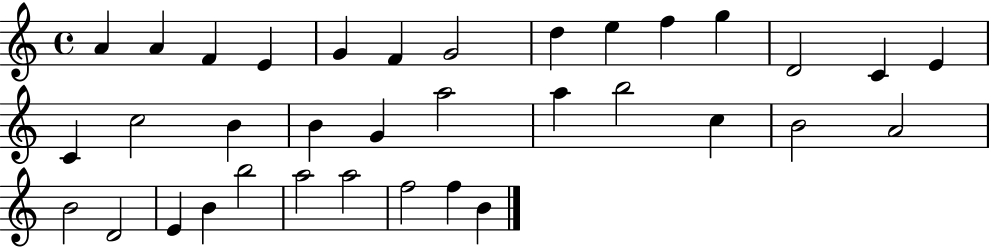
{
  \clef treble
  \time 4/4
  \defaultTimeSignature
  \key c \major
  a'4 a'4 f'4 e'4 | g'4 f'4 g'2 | d''4 e''4 f''4 g''4 | d'2 c'4 e'4 | \break c'4 c''2 b'4 | b'4 g'4 a''2 | a''4 b''2 c''4 | b'2 a'2 | \break b'2 d'2 | e'4 b'4 b''2 | a''2 a''2 | f''2 f''4 b'4 | \break \bar "|."
}